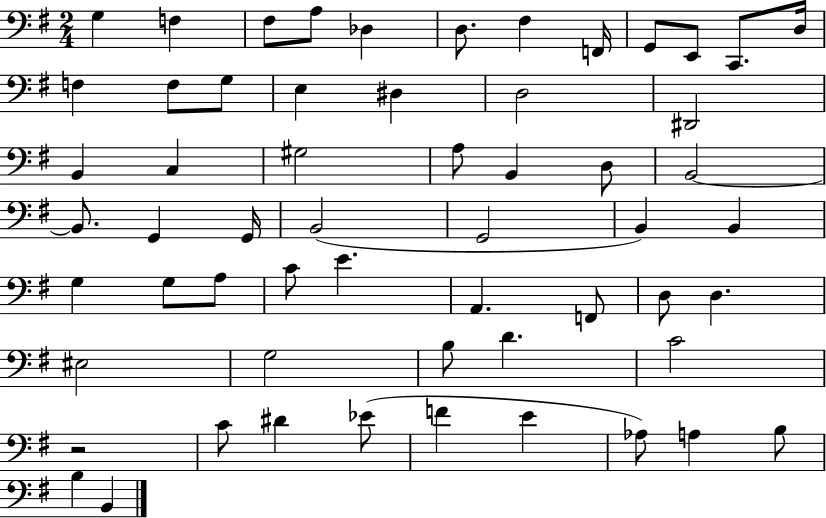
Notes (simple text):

G3/q F3/q F#3/e A3/e Db3/q D3/e. F#3/q F2/s G2/e E2/e C2/e. D3/s F3/q F3/e G3/e E3/q D#3/q D3/h D#2/h B2/q C3/q G#3/h A3/e B2/q D3/e B2/h B2/e. G2/q G2/s B2/h G2/h B2/q B2/q G3/q G3/e A3/e C4/e E4/q. A2/q. F2/e D3/e D3/q. E#3/h G3/h B3/e D4/q. C4/h R/h C4/e D#4/q Eb4/e F4/q E4/q Ab3/e A3/q B3/e B3/q B2/q